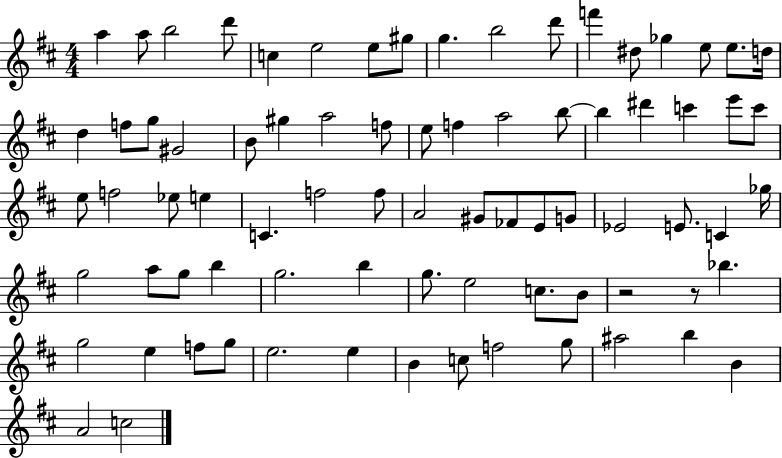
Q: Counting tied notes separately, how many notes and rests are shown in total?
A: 78